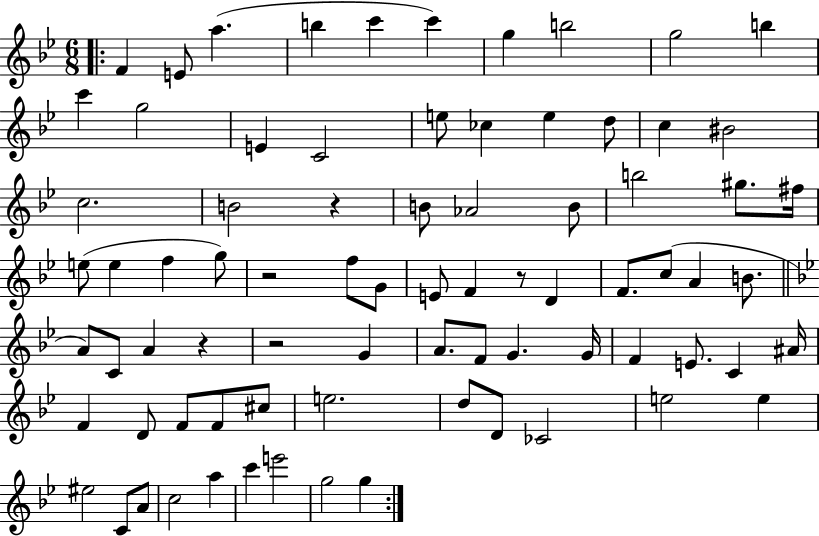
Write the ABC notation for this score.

X:1
T:
M:6/8
L:1/8
K:Bb
|: F2 =E (a3 | =b2 c'2 c'2) | g2 =b4 | g4 =b2 |
c'2 g4 | =E2 C4 | =e _c2 =e2 d | c2 ^B4 |
c6 | =B4 z2 | =B _A4 =B | =b4 ^g3/2 ^f/2 |
(=e =e2 f2 g) | z4 f G | =E F2 z D2 | F3/2 (c A2 =B3/2 ||
K:Bb
A) C A2 z2 | z4 G2 | A3/2 F G3 G/2 | F2 =E3/2 C2 ^A/2 |
F2 D F F ^c | =e6 | d D _C4 | =e4 =e2 |
^e4 C A | c4 a2 | c'2 =e'4 | g4 g2 :|